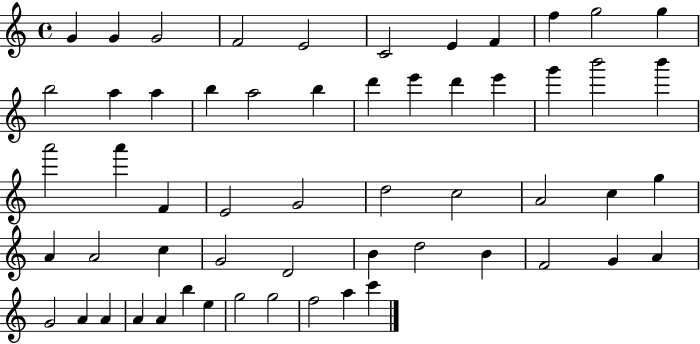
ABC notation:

X:1
T:
M:C
L:1/8
K:C
G2 G2 G4 | F4 E4 | C4 E2 F2 | f2 g4 g2 |
b4 a2 a2 | b2 a4 b2 | d'2 e'2 d'2 e'2 | g'2 b'4 b'2 |
a'4 a'2 F2 | E4 G4 | d4 c4 | A4 c2 g2 |
A2 A4 c2 | G4 D4 | B2 d4 B2 | F4 G2 A2 |
G4 A2 A2 | A2 A2 b2 e2 | g4 g4 | f4 a2 c'2 |]